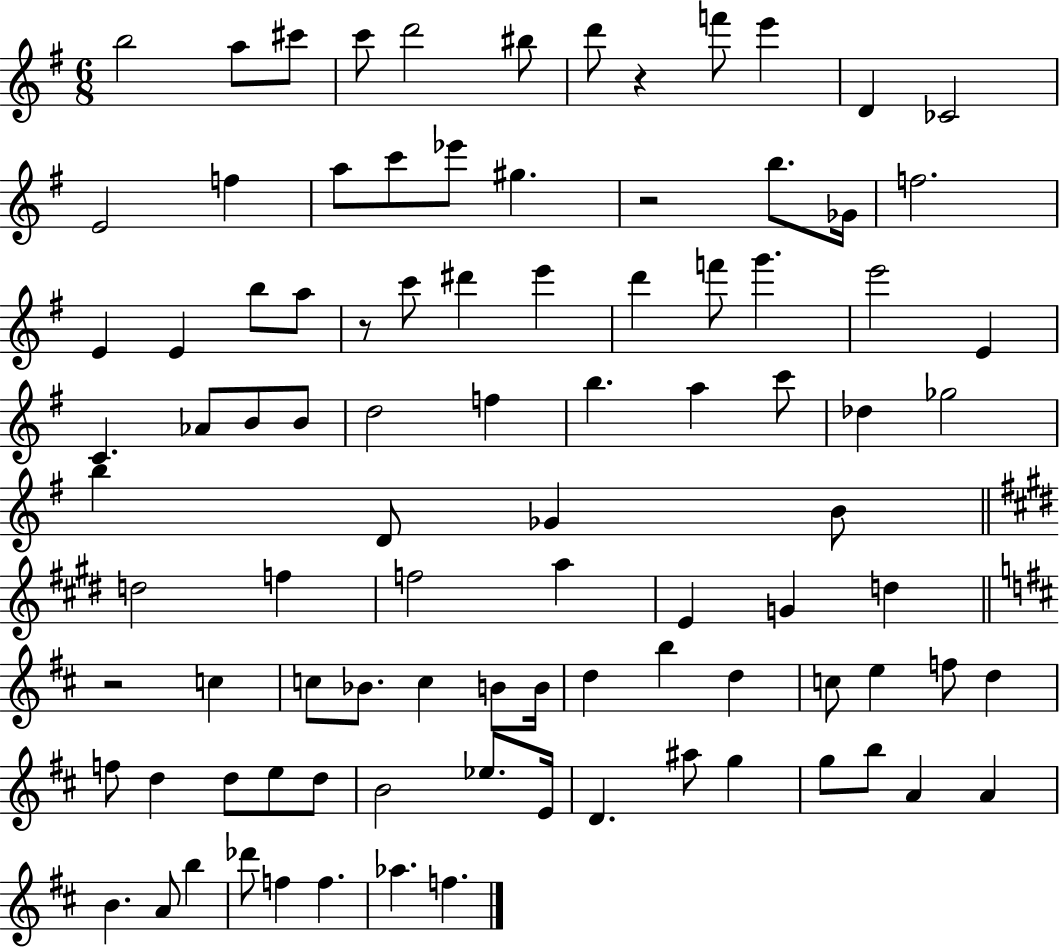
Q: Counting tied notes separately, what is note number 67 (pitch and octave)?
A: D5